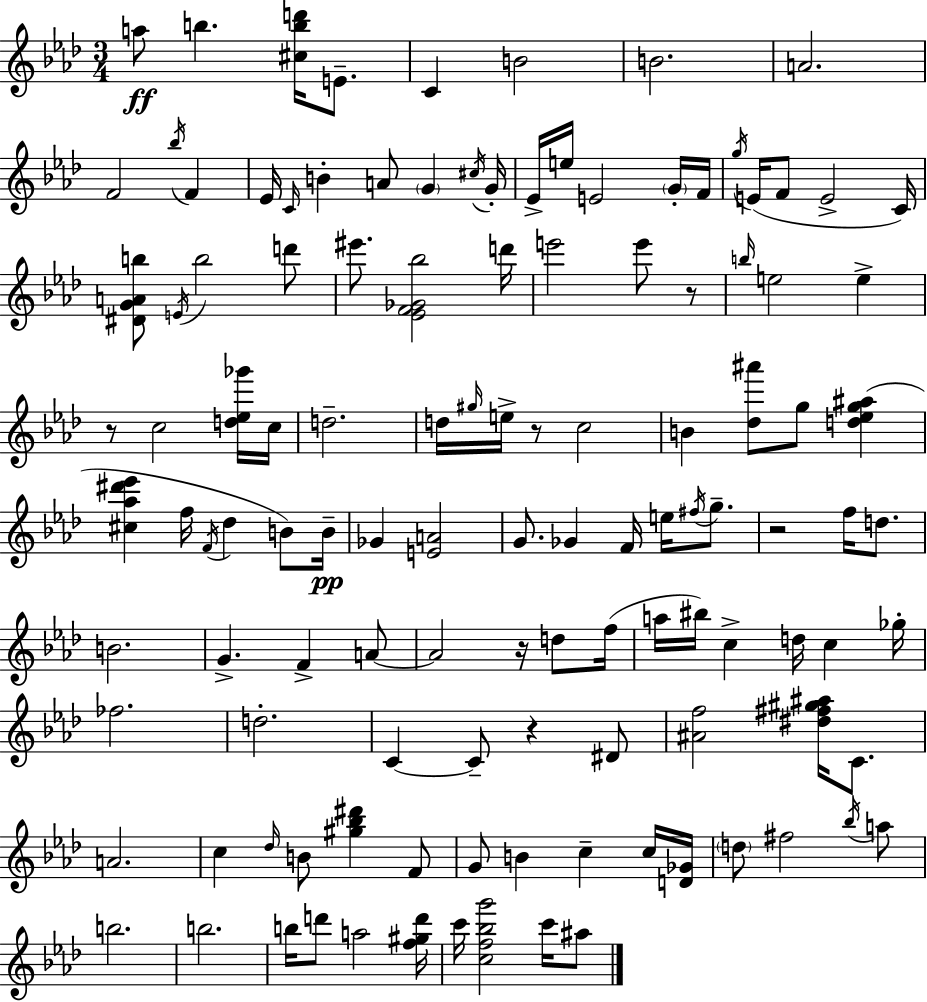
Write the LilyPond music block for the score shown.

{
  \clef treble
  \numericTimeSignature
  \time 3/4
  \key aes \major
  a''8\ff b''4. <cis'' b'' d'''>16 e'8.-- | c'4 b'2 | b'2. | a'2. | \break f'2 \acciaccatura { bes''16 } f'4 | ees'16 \grace { c'16 } b'4-. a'8 \parenthesize g'4 \acciaccatura { cis''16 } g'16-. | ees'16-> e''16 e'2 \parenthesize g'16-. f'16 | \acciaccatura { g''16 } e'16( f'8 e'2-> c'16) | \break <dis' g' a' b''>8 \acciaccatura { e'16 } b''2 d'''8 | eis'''8. <ees' f' ges' bes''>2 d'''16 | e'''2 e'''8 r8 | \grace { b''16 } e''2 e''4-> | \break r8 c''2 <d'' ees'' ges'''>16 c''16 | d''2.-- | d''16 \grace { gis''16 } e''16-> r8 c''2 | b'4 <des'' ais'''>8 g''8 <d'' ees'' g'' ais''>4( | \break <cis'' aes'' dis''' ees'''>4 f''16 \acciaccatura { f'16 } des''4 b'8) b'16--\pp | ges'4 <e' a'>2 | g'8. ges'4 f'16 e''16 \acciaccatura { fis''16 } g''8.-- | r2 f''16 d''8. | \break b'2. | g'4.-> f'4-> a'8~ | a'2 r16 d''8 f''16( | a''16 bis''16) c''4-> d''16 c''4 ges''16-. | \break fes''2. | d''2.-. | c'4~ c'8-- r4 dis'8 | <ais' f''>2 <dis'' fis'' gis'' ais''>16 c'8. | \break a'2. | c''4 \grace { des''16 } b'8 <gis'' bes'' dis'''>4 f'8 | g'8 b'4 c''4-- c''16 <d' ges'>16 | \parenthesize d''8 fis''2 \acciaccatura { bes''16 } a''8 | \break b''2. | b''2. | b''16 d'''8 a''2 <f'' gis'' d'''>16 | c'''16 <c'' f'' bes'' g'''>2 c'''16 ais''8 | \break \bar "|."
}